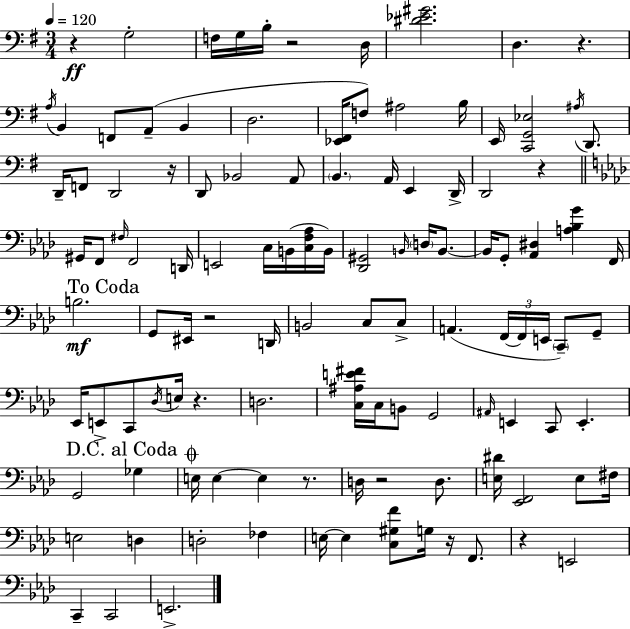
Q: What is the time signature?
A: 3/4